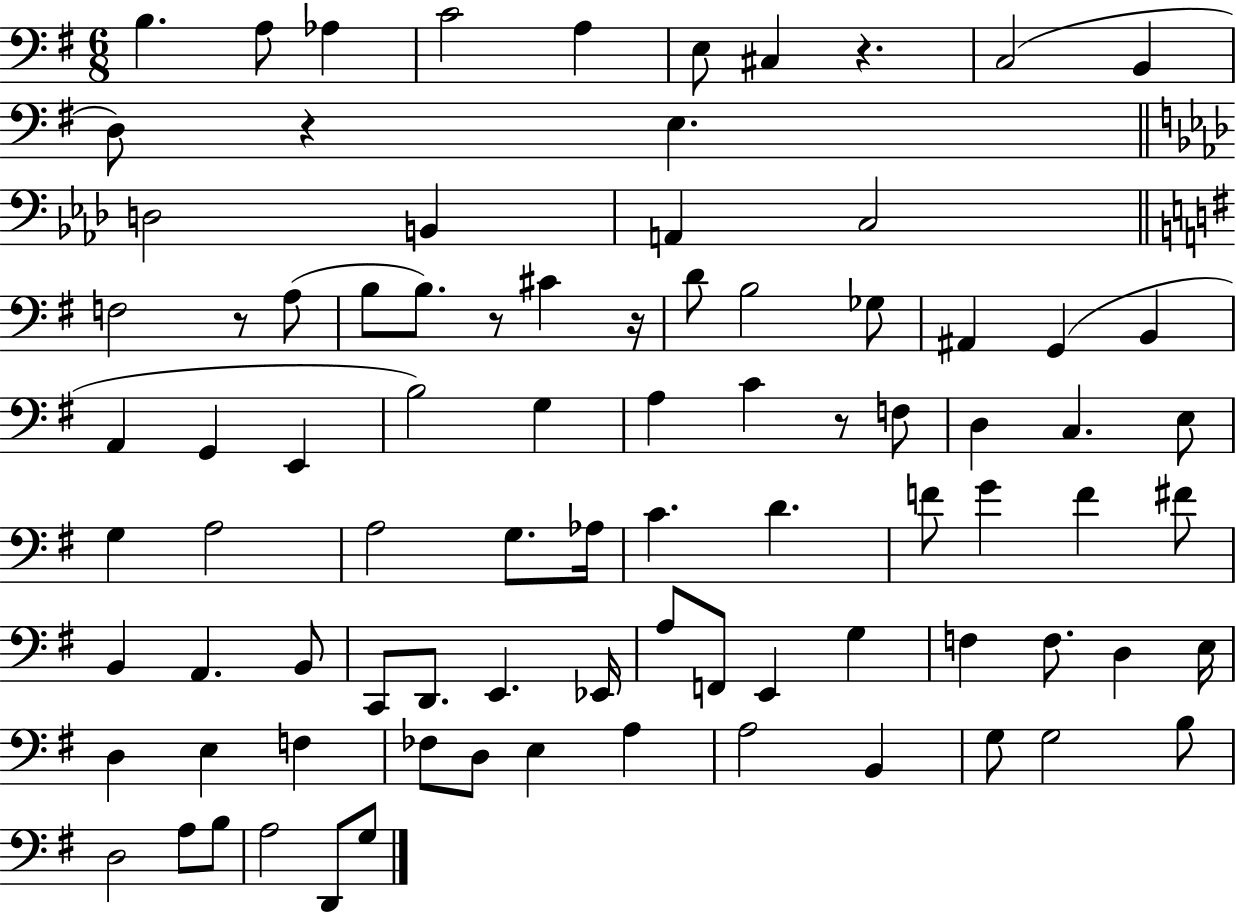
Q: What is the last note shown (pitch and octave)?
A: G3